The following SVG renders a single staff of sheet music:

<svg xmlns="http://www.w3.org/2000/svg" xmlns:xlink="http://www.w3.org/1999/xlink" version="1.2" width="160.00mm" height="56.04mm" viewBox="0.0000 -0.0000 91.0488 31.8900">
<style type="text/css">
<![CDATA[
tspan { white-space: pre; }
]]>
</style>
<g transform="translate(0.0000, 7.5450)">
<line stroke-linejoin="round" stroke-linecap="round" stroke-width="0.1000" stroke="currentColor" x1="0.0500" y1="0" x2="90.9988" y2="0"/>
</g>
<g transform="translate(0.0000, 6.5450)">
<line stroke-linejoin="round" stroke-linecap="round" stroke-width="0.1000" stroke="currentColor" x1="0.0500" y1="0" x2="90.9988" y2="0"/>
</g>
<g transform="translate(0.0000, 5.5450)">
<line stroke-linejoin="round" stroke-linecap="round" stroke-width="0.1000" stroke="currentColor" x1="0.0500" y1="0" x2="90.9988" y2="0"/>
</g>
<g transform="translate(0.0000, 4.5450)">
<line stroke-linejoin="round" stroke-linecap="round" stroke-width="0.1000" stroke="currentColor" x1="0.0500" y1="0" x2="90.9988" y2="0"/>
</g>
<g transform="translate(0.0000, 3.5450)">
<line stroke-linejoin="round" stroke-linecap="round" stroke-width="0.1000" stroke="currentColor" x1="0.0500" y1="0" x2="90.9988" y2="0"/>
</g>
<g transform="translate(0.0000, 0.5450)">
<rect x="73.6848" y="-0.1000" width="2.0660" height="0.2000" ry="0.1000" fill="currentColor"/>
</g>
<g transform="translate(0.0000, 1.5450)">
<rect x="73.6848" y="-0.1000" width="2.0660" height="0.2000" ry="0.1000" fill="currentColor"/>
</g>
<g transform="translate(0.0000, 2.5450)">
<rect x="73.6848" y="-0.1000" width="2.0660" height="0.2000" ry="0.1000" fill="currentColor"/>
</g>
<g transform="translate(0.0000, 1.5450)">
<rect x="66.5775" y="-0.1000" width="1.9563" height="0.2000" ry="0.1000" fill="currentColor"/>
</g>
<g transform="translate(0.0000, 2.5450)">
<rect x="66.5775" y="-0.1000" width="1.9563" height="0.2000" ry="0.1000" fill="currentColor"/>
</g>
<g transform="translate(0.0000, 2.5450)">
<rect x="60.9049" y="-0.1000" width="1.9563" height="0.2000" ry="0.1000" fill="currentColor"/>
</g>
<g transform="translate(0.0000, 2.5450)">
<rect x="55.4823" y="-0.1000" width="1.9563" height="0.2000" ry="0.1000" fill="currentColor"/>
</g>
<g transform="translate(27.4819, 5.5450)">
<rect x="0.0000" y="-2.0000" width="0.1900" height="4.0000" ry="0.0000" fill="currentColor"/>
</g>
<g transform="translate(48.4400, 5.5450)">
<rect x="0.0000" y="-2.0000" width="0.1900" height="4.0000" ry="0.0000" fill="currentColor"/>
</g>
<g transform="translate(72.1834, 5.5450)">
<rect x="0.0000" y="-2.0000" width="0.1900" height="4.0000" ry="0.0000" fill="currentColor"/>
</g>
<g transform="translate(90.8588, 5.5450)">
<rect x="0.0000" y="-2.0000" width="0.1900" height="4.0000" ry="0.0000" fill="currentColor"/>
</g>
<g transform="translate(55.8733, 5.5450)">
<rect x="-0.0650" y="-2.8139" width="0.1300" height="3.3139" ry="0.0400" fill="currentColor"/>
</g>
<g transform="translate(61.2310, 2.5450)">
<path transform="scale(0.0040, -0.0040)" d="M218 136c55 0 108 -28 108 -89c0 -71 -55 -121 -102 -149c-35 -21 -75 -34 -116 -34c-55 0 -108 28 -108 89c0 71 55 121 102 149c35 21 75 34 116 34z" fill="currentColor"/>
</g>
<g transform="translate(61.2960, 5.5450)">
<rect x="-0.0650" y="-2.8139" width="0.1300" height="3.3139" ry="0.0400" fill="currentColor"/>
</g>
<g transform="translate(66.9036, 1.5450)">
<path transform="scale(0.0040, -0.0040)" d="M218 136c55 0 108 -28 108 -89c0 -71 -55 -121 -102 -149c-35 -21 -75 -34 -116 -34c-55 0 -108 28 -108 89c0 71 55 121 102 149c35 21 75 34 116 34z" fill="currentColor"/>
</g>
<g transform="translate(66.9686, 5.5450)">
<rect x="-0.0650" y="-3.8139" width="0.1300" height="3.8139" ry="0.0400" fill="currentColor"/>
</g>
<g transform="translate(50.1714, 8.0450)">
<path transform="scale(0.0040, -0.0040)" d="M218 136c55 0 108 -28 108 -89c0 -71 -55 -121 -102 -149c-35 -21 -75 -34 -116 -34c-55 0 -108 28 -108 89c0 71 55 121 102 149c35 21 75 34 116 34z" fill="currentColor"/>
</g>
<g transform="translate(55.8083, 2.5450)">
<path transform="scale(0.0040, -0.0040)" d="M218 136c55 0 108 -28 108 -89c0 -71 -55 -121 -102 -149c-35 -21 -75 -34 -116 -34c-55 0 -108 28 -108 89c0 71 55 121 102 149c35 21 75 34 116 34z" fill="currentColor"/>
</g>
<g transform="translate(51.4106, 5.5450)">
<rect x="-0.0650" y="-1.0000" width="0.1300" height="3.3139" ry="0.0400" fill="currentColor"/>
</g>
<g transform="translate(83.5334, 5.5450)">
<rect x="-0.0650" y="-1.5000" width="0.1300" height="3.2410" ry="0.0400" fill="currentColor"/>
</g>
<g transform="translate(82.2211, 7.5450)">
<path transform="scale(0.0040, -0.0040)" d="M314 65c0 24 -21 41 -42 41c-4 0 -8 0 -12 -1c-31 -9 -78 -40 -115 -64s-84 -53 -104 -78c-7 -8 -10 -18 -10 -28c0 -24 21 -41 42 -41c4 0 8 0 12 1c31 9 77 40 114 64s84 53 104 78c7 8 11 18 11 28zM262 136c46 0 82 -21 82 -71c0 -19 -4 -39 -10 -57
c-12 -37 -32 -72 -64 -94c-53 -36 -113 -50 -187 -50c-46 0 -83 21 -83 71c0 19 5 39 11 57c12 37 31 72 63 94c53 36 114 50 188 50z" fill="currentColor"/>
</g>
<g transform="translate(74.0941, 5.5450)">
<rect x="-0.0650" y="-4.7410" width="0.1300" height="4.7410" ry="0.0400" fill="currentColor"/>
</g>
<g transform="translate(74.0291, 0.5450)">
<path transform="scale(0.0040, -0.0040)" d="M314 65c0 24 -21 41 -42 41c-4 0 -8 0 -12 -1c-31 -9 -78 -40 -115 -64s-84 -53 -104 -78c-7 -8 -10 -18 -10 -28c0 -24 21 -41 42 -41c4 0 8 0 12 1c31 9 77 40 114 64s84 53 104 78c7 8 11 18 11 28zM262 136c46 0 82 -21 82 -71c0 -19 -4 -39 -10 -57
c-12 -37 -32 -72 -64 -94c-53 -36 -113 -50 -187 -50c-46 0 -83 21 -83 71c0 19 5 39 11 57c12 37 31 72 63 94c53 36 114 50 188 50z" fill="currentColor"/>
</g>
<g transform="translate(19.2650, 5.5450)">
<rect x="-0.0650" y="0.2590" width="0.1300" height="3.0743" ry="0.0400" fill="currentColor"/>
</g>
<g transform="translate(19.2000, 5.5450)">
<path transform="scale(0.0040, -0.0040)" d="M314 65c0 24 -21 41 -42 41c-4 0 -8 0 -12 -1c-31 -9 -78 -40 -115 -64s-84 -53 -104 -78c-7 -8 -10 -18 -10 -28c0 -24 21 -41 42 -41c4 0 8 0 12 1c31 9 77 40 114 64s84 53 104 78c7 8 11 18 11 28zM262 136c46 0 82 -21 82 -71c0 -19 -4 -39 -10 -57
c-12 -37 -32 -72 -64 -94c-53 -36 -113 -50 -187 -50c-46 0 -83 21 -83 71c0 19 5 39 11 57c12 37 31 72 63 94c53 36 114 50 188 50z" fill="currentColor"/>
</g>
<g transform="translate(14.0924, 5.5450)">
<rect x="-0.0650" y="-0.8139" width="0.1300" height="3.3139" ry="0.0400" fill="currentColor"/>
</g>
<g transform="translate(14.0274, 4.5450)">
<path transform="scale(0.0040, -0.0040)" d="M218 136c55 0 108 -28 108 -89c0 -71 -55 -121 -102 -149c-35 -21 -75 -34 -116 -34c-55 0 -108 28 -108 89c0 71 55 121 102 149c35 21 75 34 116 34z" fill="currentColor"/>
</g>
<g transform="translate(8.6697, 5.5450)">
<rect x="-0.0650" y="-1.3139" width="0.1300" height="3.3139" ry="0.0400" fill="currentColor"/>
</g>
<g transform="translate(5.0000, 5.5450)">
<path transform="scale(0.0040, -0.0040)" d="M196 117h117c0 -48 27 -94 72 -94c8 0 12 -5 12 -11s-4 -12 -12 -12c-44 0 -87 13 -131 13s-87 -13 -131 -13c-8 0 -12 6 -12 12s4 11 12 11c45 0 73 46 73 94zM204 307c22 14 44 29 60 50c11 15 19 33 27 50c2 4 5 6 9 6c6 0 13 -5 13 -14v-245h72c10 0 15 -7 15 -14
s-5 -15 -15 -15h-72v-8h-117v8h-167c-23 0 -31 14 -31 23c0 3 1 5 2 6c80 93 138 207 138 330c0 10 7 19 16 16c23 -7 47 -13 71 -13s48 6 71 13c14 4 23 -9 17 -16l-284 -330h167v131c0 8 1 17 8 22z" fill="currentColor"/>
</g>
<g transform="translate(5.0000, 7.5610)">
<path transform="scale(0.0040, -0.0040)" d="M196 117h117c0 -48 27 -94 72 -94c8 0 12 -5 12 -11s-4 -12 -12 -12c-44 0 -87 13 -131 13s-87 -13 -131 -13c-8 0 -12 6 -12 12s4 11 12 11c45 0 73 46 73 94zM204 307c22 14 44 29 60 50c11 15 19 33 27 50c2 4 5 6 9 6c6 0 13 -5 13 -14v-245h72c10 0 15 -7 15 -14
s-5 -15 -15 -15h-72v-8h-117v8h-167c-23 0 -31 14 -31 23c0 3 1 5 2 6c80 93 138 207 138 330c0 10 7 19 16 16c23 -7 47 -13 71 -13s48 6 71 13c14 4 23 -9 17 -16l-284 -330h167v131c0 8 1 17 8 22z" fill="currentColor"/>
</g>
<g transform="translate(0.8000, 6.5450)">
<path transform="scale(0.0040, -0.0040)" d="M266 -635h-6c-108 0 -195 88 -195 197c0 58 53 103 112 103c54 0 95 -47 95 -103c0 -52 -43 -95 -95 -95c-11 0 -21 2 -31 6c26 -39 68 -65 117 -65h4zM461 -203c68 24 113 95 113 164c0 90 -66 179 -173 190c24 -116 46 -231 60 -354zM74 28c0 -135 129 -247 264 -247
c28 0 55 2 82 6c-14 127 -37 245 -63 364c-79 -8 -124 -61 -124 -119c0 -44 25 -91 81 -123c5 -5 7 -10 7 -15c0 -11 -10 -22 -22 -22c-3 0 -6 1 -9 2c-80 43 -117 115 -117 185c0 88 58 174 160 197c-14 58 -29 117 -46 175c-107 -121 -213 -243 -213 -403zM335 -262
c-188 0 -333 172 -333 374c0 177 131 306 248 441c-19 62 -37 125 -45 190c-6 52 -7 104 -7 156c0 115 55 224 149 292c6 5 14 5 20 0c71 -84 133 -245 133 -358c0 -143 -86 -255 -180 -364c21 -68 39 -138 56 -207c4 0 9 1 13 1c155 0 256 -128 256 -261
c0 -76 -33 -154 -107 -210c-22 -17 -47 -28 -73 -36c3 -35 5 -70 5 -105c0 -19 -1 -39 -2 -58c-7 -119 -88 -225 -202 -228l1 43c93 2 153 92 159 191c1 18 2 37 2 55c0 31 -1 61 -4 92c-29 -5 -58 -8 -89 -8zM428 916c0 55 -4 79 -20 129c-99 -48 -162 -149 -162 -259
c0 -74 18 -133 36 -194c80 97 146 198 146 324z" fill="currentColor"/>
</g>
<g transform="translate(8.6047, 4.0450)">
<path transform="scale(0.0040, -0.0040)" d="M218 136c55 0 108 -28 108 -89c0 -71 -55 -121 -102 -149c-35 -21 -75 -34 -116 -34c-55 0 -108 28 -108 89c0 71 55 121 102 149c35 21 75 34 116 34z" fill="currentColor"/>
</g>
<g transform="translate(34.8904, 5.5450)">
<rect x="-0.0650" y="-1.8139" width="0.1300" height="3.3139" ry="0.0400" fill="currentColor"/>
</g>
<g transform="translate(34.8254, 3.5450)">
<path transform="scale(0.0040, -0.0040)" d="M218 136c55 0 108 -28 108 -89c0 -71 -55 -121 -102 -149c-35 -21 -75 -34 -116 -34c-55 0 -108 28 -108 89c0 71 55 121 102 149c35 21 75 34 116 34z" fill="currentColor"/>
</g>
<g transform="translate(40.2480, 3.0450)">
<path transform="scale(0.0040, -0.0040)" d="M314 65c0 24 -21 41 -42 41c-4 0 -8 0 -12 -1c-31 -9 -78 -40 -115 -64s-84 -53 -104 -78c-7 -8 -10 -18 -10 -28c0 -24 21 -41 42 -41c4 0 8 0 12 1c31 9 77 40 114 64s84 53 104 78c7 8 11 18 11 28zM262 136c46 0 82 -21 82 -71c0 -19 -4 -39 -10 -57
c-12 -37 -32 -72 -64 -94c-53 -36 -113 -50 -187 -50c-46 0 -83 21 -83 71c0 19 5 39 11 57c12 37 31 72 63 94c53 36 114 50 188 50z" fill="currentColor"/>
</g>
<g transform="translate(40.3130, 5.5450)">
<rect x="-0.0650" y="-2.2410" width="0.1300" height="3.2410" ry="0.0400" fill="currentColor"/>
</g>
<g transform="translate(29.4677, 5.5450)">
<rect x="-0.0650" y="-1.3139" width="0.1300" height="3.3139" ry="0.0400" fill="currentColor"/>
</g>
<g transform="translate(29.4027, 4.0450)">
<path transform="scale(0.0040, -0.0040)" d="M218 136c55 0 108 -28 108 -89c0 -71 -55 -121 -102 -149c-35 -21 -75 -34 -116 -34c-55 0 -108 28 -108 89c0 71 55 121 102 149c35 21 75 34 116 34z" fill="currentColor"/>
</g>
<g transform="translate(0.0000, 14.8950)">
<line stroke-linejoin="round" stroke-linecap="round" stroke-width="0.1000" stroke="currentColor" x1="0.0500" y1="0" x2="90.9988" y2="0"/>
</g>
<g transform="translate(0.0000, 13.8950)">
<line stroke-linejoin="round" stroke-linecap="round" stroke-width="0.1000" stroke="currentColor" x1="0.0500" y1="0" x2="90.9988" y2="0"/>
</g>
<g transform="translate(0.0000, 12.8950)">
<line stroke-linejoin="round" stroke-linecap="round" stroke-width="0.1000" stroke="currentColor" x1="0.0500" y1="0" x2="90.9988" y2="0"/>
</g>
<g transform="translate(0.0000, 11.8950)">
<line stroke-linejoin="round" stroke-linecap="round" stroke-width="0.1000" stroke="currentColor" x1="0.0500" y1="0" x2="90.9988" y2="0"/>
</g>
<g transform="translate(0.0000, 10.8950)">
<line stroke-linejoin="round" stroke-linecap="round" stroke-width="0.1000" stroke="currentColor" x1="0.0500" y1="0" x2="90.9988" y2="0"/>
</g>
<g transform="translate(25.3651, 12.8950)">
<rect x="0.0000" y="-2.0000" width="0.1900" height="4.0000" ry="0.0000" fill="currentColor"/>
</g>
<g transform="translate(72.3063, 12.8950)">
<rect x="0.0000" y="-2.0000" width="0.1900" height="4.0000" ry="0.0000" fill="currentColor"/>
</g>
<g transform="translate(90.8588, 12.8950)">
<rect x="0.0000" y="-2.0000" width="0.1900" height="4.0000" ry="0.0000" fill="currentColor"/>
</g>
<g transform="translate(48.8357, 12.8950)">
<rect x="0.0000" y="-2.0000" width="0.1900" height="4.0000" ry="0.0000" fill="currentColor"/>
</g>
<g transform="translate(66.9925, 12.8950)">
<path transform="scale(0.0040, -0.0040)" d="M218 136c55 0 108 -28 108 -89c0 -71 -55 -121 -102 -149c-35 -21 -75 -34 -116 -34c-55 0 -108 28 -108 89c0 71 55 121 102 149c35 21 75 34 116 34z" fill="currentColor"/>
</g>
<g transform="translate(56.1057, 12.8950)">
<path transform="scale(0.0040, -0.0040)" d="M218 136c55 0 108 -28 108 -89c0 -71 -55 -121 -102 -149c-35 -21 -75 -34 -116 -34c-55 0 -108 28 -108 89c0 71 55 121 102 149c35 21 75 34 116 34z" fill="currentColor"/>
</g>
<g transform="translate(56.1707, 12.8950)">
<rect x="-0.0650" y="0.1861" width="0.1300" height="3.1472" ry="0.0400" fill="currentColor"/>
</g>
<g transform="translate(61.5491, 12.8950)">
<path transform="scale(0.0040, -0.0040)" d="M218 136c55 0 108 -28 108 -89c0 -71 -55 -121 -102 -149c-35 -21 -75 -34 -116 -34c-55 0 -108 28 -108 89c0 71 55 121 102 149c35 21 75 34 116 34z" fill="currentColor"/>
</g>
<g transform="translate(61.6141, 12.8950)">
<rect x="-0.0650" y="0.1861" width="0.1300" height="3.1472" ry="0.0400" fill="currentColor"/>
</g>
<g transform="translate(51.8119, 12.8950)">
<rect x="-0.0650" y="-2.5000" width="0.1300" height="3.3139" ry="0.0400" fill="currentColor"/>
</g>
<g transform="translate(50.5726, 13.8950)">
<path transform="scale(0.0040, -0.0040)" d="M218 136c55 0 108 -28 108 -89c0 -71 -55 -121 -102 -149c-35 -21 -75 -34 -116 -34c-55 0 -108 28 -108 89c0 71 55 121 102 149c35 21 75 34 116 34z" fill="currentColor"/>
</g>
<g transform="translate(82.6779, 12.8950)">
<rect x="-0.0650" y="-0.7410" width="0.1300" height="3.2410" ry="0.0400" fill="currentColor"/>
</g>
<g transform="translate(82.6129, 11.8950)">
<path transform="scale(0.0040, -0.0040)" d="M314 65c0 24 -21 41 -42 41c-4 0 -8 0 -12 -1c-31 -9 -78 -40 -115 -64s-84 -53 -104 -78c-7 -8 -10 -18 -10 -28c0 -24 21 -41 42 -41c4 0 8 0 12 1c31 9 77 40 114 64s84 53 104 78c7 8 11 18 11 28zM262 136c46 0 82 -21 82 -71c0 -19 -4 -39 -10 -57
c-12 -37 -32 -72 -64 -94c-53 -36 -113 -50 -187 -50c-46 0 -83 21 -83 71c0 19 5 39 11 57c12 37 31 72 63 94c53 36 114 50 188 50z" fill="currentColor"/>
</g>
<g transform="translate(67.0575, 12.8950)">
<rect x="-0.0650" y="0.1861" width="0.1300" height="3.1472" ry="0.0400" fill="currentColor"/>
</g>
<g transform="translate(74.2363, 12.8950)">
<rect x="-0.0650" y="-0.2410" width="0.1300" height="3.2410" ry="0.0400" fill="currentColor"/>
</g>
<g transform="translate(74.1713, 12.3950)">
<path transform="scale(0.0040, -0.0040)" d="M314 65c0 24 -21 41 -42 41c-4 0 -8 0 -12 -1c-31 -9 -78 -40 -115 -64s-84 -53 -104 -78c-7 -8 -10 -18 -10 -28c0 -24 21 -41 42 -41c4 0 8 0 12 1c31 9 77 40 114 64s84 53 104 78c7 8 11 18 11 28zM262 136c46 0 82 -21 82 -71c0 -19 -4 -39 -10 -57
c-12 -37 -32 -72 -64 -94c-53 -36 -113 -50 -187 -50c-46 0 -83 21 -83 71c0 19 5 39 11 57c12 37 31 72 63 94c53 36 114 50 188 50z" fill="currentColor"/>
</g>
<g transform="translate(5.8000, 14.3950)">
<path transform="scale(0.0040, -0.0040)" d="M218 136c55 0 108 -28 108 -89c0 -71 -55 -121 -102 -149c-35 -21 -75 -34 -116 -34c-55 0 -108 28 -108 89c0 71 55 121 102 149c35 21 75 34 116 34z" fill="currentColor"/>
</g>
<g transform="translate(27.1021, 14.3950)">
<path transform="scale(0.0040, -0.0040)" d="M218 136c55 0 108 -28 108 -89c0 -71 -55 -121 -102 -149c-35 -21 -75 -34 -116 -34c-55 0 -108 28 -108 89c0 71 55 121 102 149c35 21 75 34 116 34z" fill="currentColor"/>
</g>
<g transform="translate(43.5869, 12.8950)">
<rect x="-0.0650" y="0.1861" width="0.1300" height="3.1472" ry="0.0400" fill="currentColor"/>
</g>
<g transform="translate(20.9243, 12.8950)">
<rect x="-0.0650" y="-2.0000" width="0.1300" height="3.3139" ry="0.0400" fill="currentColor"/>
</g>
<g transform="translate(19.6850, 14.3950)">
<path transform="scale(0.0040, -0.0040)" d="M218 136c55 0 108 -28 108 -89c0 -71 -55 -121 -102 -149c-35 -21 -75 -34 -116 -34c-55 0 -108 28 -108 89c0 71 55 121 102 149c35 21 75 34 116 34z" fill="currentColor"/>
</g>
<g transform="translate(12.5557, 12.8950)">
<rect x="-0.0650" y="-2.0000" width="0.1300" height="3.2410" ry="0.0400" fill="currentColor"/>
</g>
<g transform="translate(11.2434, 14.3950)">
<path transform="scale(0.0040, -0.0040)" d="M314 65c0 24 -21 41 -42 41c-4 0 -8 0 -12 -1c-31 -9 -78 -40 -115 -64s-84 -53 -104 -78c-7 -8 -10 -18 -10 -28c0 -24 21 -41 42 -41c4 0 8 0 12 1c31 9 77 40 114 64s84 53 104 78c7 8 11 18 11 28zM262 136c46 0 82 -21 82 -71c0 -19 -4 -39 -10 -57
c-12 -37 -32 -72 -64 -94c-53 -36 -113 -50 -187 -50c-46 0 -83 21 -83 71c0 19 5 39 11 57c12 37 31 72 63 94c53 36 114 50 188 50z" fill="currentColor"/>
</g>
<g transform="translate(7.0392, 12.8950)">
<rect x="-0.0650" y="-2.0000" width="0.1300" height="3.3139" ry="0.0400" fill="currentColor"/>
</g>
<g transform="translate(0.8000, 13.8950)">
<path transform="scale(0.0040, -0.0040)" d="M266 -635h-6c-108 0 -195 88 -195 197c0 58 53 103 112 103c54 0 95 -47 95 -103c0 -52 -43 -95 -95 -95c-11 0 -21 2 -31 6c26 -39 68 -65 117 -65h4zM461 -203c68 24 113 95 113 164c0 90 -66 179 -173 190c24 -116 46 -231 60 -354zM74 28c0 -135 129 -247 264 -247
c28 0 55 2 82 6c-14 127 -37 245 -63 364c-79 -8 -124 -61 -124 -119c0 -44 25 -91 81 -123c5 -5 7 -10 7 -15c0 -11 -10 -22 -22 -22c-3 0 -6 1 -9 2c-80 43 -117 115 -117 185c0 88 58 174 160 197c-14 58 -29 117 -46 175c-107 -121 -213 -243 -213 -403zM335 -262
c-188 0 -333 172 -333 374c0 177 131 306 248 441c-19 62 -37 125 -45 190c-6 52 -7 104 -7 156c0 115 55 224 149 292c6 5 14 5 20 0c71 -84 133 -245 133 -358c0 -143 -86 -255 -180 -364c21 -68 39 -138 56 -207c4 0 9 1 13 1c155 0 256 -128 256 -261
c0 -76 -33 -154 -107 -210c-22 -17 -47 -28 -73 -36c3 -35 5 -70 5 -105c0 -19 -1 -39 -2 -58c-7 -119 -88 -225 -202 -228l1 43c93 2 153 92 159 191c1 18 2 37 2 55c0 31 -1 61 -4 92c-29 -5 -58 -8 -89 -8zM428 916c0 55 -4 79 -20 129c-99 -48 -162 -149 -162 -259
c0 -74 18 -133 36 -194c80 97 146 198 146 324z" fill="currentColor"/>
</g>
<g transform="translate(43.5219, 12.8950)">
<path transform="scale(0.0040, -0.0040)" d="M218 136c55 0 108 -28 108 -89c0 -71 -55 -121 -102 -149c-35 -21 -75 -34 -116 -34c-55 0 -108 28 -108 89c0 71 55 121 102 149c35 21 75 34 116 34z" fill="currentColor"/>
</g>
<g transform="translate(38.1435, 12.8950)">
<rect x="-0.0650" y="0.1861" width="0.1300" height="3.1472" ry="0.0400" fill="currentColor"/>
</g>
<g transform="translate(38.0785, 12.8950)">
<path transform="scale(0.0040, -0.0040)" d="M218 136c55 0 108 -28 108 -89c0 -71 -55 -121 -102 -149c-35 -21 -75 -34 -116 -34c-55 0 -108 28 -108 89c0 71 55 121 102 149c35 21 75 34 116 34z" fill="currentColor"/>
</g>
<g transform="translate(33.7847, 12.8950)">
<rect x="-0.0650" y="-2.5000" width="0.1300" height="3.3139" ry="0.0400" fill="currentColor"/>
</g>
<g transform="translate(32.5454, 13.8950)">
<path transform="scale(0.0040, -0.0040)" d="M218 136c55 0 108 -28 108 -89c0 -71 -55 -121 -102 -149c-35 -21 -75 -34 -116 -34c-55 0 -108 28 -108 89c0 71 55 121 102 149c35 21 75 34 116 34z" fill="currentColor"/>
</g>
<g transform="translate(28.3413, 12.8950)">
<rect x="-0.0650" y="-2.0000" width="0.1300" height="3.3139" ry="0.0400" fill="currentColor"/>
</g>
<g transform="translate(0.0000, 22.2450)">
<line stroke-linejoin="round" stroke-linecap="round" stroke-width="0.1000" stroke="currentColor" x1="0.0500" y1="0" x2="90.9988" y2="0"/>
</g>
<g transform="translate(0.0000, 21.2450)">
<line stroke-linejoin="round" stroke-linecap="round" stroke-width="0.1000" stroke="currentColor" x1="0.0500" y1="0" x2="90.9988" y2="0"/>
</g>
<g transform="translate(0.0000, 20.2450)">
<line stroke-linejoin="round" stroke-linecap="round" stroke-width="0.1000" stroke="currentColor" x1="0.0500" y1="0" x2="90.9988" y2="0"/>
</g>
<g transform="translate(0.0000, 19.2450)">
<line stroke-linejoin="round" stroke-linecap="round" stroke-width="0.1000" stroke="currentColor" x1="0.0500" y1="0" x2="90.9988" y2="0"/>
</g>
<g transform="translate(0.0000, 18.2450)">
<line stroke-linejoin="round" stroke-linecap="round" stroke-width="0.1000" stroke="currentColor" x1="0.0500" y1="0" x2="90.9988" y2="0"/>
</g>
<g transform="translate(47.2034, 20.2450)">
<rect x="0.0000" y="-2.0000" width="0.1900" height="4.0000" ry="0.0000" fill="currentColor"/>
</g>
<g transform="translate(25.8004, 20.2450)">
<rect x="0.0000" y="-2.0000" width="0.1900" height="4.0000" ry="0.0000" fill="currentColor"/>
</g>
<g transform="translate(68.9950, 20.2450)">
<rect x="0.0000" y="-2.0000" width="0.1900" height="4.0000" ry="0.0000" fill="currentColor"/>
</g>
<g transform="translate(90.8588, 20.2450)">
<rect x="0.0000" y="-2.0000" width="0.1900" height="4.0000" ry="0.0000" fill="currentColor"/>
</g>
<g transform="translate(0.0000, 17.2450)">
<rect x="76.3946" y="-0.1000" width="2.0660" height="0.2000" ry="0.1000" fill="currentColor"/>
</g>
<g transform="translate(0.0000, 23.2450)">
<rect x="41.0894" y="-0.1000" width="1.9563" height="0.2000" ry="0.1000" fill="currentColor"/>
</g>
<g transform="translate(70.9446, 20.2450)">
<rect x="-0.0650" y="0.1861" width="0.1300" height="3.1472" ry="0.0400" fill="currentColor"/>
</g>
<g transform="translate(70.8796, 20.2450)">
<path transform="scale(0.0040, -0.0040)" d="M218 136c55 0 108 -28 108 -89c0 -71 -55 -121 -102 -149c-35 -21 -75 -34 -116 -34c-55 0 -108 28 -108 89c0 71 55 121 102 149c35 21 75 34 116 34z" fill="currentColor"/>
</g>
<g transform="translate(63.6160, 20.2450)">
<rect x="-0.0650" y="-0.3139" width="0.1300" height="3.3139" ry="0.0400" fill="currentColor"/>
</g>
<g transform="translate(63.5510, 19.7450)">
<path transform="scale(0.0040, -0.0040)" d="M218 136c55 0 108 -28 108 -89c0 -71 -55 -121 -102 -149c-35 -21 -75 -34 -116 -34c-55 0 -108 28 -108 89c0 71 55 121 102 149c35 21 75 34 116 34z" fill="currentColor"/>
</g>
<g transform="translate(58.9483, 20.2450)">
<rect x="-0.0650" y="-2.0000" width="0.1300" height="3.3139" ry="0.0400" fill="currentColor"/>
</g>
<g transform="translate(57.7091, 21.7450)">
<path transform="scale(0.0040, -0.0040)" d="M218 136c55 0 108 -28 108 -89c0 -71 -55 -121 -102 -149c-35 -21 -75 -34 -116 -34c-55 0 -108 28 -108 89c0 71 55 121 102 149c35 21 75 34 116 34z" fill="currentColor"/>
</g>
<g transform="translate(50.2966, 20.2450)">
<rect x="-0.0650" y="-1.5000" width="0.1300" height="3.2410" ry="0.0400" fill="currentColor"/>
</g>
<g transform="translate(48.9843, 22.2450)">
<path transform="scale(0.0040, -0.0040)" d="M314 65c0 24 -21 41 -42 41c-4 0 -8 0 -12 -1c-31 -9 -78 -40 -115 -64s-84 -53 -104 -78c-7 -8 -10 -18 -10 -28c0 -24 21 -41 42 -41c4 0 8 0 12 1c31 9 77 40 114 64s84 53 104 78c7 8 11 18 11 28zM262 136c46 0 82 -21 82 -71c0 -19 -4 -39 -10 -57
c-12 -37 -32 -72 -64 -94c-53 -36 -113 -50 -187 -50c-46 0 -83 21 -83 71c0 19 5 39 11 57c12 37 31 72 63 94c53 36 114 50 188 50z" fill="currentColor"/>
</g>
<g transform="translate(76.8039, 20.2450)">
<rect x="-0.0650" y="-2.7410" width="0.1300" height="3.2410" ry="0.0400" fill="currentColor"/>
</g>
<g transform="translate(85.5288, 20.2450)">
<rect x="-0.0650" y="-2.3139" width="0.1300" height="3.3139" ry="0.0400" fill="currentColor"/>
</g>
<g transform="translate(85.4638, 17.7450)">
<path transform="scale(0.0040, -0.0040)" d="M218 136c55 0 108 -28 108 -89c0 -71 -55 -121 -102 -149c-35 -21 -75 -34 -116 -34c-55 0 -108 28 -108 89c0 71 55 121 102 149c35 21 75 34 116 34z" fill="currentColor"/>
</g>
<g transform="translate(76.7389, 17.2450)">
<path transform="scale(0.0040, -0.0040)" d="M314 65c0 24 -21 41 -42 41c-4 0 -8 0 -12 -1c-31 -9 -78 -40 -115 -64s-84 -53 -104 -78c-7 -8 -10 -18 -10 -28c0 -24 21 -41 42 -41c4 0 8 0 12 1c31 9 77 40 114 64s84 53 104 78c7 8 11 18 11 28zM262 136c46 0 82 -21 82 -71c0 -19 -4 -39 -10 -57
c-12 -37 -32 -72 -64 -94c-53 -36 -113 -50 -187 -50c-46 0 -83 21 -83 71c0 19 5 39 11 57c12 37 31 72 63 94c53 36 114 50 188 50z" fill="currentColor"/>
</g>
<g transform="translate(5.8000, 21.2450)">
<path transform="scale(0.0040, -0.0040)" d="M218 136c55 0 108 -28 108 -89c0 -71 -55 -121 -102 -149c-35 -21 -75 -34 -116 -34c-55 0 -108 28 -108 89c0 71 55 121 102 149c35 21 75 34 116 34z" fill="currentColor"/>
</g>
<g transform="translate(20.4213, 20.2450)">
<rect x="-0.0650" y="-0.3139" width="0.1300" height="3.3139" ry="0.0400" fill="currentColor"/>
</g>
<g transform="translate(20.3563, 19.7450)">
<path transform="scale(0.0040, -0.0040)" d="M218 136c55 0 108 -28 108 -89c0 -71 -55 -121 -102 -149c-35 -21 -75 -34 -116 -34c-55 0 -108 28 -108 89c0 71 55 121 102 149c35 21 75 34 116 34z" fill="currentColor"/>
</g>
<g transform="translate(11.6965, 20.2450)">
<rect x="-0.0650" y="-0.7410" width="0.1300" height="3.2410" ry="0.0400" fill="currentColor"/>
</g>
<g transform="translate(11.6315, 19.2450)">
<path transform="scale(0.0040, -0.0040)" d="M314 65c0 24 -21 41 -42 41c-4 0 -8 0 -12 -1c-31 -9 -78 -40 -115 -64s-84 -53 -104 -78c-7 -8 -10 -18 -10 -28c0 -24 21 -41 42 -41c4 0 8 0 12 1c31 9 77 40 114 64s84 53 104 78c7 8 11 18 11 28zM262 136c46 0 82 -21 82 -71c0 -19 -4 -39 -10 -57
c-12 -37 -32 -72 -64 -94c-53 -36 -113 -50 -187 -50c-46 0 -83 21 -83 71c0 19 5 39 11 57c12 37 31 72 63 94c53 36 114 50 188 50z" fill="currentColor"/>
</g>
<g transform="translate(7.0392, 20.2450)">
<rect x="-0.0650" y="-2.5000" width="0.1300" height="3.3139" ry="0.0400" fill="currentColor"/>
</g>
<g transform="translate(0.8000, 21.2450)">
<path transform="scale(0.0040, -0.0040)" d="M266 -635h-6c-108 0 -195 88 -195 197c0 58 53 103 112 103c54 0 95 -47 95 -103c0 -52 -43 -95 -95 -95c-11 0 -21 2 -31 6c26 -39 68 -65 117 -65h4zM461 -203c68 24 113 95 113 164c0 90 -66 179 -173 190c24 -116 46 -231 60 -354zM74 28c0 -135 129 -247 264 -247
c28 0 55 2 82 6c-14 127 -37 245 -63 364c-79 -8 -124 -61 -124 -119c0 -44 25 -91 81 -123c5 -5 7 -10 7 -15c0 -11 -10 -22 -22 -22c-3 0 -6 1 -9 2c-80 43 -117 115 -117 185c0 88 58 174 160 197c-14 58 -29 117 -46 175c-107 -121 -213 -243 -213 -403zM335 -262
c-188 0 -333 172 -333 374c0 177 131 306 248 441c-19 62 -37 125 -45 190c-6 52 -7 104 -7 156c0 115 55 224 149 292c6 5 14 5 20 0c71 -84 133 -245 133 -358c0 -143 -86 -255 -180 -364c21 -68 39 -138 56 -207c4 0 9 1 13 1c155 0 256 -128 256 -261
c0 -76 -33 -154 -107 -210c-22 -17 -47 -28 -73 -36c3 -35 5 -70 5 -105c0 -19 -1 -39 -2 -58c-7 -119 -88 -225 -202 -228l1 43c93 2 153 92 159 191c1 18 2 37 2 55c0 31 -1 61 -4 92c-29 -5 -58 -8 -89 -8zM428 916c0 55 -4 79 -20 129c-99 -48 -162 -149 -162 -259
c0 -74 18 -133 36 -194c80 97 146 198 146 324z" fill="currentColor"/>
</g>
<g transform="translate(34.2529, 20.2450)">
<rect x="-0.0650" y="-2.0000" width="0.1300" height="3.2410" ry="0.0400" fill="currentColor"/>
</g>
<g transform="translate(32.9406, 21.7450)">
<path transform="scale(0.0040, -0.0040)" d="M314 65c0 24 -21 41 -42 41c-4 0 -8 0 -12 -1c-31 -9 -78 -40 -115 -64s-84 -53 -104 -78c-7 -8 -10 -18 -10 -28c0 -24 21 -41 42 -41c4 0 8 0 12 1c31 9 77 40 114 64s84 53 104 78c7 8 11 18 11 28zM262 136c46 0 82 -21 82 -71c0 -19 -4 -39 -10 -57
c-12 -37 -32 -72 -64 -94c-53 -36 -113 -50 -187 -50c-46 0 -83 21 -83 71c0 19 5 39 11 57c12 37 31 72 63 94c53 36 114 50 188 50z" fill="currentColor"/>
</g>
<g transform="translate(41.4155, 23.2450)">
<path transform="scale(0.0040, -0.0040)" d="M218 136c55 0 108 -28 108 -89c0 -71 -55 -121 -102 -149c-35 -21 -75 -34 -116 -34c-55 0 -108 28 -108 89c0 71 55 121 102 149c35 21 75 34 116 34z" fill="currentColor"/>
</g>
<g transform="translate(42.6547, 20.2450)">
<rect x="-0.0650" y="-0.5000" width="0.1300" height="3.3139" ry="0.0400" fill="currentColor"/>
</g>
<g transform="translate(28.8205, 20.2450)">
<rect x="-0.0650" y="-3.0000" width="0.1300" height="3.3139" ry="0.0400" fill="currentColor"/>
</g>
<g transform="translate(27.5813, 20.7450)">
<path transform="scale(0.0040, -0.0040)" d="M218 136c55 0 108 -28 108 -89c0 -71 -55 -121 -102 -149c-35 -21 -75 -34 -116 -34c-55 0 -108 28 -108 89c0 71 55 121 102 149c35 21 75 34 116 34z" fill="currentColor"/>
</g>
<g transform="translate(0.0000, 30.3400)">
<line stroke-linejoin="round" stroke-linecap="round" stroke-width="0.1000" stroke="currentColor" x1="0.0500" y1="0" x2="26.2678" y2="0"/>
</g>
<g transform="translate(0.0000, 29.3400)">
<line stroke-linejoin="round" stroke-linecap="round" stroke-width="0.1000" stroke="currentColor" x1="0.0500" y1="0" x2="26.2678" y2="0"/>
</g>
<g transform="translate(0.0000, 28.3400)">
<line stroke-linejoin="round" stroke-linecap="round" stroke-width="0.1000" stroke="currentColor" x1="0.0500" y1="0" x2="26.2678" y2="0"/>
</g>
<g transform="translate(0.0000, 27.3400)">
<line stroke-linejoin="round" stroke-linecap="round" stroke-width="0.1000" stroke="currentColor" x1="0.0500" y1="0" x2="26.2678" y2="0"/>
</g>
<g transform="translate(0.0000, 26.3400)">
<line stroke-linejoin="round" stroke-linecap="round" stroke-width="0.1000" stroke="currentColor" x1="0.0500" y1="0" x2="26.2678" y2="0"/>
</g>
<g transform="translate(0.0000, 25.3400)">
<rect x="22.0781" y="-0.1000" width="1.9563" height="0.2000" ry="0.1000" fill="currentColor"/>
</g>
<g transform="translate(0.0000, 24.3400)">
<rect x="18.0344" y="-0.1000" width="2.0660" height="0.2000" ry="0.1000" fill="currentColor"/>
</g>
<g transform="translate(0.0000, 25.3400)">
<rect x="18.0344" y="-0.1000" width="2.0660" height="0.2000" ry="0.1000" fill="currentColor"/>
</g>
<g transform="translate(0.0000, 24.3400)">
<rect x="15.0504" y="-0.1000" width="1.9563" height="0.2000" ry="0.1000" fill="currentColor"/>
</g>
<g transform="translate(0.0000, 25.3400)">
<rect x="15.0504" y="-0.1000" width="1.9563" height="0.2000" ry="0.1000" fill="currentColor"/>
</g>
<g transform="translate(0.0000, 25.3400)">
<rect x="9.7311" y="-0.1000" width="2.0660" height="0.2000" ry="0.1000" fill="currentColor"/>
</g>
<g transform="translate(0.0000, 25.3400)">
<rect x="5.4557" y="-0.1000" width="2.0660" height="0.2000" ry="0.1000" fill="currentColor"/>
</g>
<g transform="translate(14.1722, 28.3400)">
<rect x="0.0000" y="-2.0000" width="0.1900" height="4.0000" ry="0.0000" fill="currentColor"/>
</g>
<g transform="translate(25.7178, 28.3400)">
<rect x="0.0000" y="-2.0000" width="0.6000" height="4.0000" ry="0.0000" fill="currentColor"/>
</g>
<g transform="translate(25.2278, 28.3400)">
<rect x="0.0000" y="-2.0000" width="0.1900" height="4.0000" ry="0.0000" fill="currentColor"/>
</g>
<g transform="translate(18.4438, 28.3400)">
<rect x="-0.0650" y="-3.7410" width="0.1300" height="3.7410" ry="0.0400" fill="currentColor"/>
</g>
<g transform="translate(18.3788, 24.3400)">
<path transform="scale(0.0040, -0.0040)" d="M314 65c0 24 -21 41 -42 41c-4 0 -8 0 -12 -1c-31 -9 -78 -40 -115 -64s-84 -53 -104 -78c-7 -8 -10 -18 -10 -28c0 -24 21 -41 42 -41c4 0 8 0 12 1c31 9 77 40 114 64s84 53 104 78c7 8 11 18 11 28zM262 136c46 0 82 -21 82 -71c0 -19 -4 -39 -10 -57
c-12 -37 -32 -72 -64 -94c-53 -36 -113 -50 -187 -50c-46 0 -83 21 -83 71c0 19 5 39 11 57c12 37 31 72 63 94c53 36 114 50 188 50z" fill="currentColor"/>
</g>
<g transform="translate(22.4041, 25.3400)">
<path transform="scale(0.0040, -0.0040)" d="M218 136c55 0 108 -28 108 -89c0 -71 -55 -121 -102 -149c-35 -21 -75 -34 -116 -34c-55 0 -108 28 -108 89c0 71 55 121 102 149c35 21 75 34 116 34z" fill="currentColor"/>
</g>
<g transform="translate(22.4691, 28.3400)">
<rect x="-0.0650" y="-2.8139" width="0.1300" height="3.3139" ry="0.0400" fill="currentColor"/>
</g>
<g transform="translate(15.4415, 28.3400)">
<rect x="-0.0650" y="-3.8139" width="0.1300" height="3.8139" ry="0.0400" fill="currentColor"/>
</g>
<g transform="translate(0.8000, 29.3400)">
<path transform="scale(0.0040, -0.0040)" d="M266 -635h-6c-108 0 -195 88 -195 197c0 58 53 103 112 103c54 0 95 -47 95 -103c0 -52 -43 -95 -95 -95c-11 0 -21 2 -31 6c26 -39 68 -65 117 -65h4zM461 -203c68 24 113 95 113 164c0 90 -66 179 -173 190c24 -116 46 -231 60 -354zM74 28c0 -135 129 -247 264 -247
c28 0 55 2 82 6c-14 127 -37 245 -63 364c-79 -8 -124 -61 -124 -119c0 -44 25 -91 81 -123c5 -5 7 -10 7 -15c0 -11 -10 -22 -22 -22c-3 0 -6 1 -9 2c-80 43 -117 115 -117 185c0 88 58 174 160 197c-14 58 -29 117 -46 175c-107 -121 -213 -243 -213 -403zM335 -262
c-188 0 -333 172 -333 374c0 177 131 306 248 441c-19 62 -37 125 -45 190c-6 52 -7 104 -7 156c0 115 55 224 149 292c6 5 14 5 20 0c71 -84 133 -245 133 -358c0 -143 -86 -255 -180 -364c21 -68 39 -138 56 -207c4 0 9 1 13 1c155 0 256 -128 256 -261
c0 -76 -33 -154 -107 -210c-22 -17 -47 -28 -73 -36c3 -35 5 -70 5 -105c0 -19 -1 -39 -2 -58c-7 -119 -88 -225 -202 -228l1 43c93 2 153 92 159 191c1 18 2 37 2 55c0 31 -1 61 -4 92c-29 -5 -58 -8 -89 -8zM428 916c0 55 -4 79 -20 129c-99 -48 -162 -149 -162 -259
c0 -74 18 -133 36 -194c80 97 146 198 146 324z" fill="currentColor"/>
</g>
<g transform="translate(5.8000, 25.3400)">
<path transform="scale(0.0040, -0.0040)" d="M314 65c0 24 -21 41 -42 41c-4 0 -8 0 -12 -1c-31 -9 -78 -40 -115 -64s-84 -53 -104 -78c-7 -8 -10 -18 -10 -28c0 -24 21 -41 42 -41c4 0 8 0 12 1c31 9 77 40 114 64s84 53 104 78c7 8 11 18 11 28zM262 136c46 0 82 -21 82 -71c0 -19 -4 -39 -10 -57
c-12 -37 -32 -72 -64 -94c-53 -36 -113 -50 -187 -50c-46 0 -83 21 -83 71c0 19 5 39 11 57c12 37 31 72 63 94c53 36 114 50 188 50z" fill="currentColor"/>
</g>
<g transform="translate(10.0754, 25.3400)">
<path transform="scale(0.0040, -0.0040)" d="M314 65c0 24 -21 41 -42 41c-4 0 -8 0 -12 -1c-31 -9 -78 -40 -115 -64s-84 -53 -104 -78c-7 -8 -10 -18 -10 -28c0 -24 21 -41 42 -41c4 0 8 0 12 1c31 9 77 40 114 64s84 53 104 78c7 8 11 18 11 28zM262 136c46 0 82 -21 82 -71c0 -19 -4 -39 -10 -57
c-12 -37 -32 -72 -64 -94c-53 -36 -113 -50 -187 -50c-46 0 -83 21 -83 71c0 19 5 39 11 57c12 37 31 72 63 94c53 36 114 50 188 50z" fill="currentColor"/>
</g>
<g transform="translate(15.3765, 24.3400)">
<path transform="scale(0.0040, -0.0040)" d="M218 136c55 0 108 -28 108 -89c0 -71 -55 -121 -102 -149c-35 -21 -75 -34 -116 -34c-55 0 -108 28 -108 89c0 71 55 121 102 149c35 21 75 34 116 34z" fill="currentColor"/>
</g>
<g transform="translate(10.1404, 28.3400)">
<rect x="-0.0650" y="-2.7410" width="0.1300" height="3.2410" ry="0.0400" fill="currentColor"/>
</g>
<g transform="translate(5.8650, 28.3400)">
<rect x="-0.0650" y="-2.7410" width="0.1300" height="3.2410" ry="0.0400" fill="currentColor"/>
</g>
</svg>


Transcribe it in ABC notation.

X:1
T:
M:4/4
L:1/8
K:C
e2 d2 B4 | e2 f2 g4 | D2 a2 a2 c'2 | e'4 E4 |
F2 F4 F2 | F2 G2 B2 B2 | G2 B2 B2 B2 | c4 d4 |
G2 d4 c2 | A2 F4 C2 | E4 F2 c2 | B2 a4 g2 |
a4 a4 | c'2 c'4 a2 |]